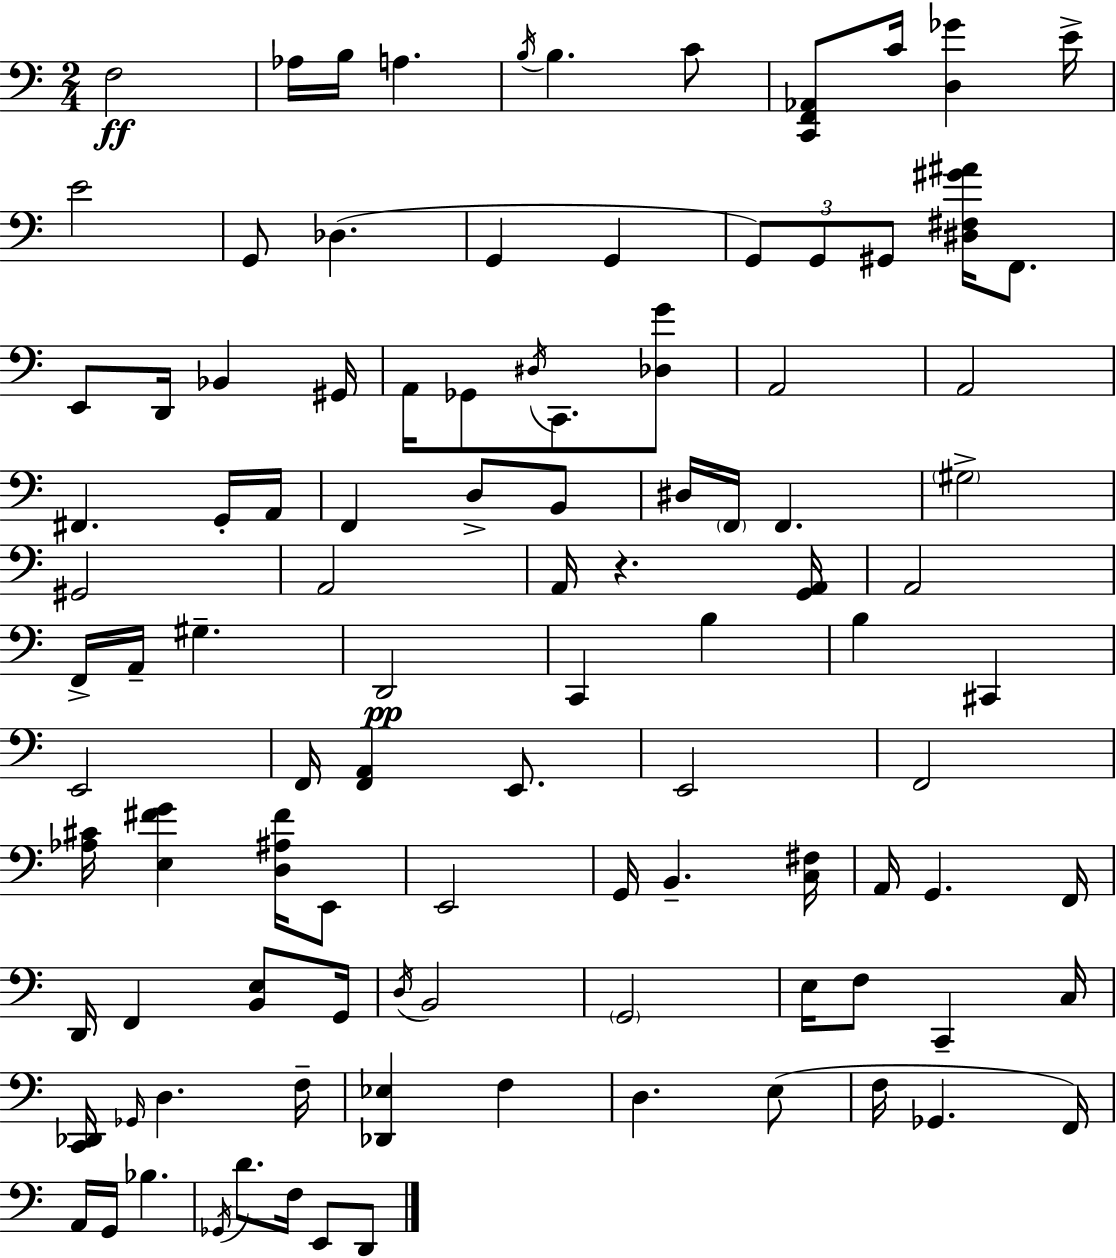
F3/h Ab3/s B3/s A3/q. {B3/s} B3/q. C4/e [C2,F2,Ab2]/e C4/s [D3,Gb4]/q E4/s E4/h G2/e Db3/q. G2/q G2/q 3(G2/e G2/e G#2/e) [D#3,F#3,G#4,A#4]/s F2/e. E2/e D2/s Bb2/q G#2/s A2/s Gb2/e {D#3/s} C2/e. [Db3,G4]/e A2/h A2/h F#2/q. G2/s A2/s F2/q D3/e B2/e D#3/s F2/s F2/q. G#3/h G#2/h A2/h A2/s R/q. [G2,A2]/s A2/h F2/s A2/s G#3/q. D2/h C2/q B3/q B3/q C#2/q E2/h F2/s [F2,A2]/q E2/e. E2/h F2/h [Ab3,C#4]/s [E3,F#4,G4]/q [D3,A#3,F#4]/s E2/e E2/h G2/s B2/q. [C3,F#3]/s A2/s G2/q. F2/s D2/s F2/q [B2,E3]/e G2/s {D3/s} B2/h G2/h E3/s F3/e C2/q C3/s [C2,Db2]/s {Gb2/s} D3/q. F3/s [Db2,Eb3]/q F3/q D3/q. E3/e F3/s Gb2/q. F2/s A2/s G2/s Bb3/q. {Gb2/s} D4/e. F3/s E2/e D2/e